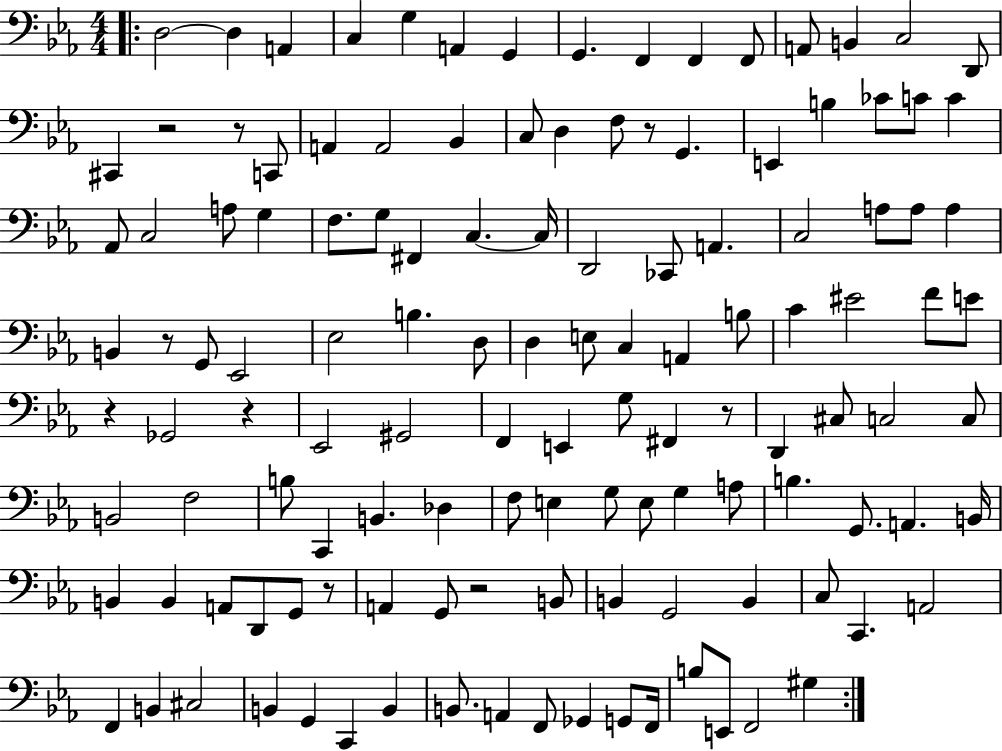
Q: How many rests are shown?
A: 9